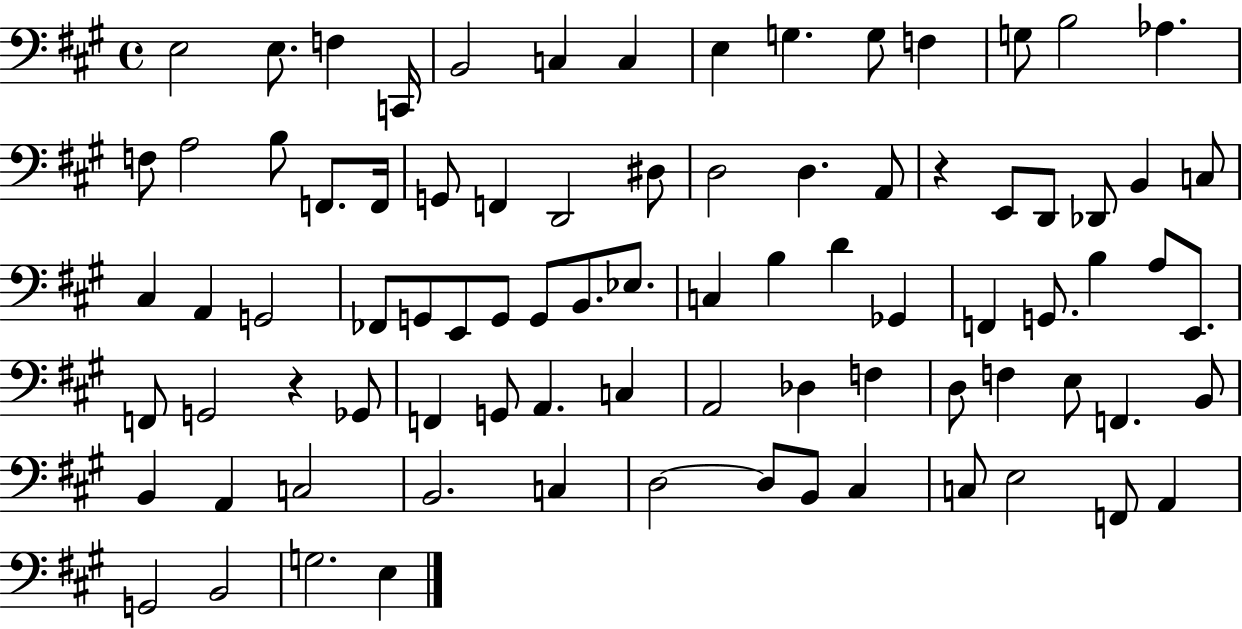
E3/h E3/e. F3/q C2/s B2/h C3/q C3/q E3/q G3/q. G3/e F3/q G3/e B3/h Ab3/q. F3/e A3/h B3/e F2/e. F2/s G2/e F2/q D2/h D#3/e D3/h D3/q. A2/e R/q E2/e D2/e Db2/e B2/q C3/e C#3/q A2/q G2/h Fb2/e G2/e E2/e G2/e G2/e B2/e. Eb3/e. C3/q B3/q D4/q Gb2/q F2/q G2/e. B3/q A3/e E2/e. F2/e G2/h R/q Gb2/e F2/q G2/e A2/q. C3/q A2/h Db3/q F3/q D3/e F3/q E3/e F2/q. B2/e B2/q A2/q C3/h B2/h. C3/q D3/h D3/e B2/e C#3/q C3/e E3/h F2/e A2/q G2/h B2/h G3/h. E3/q